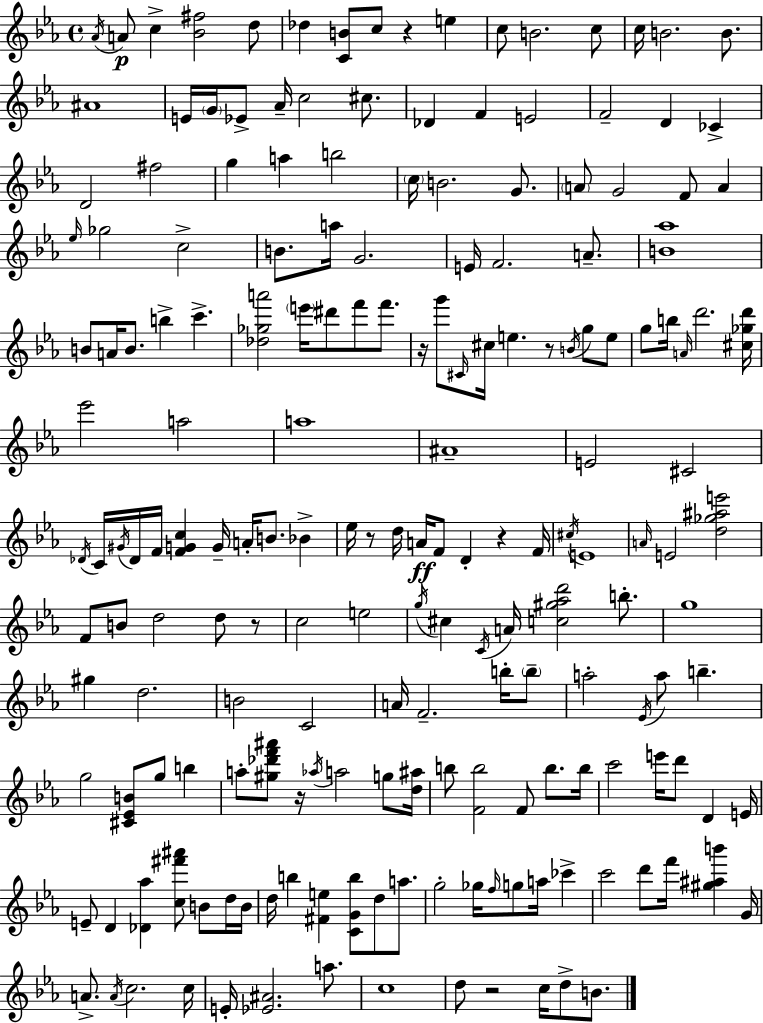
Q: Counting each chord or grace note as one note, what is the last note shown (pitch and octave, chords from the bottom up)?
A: B4